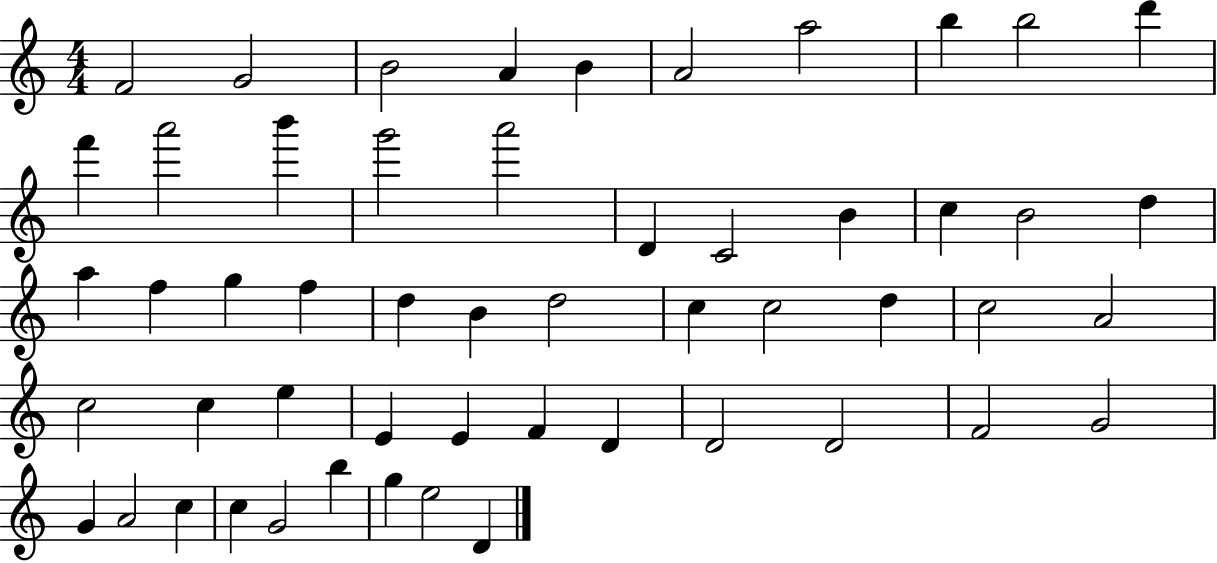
X:1
T:
M:4/4
L:1/8
K:C
F4 G4 | B4 A2 B2 | A4 a4 | b2 b4 d'2 |
f'2 a'4 b'2 | g'4 a'4 | D2 C4 B2 | c2 B4 d2 |
a2 f2 g2 f2 | d2 B2 d4 | c2 c4 d2 | c4 A4 |
c4 c2 e2 | E2 E2 F2 D2 | D4 D4 | F4 G4 |
G2 A4 c2 | c2 G4 b2 | g2 e4 D2 |]